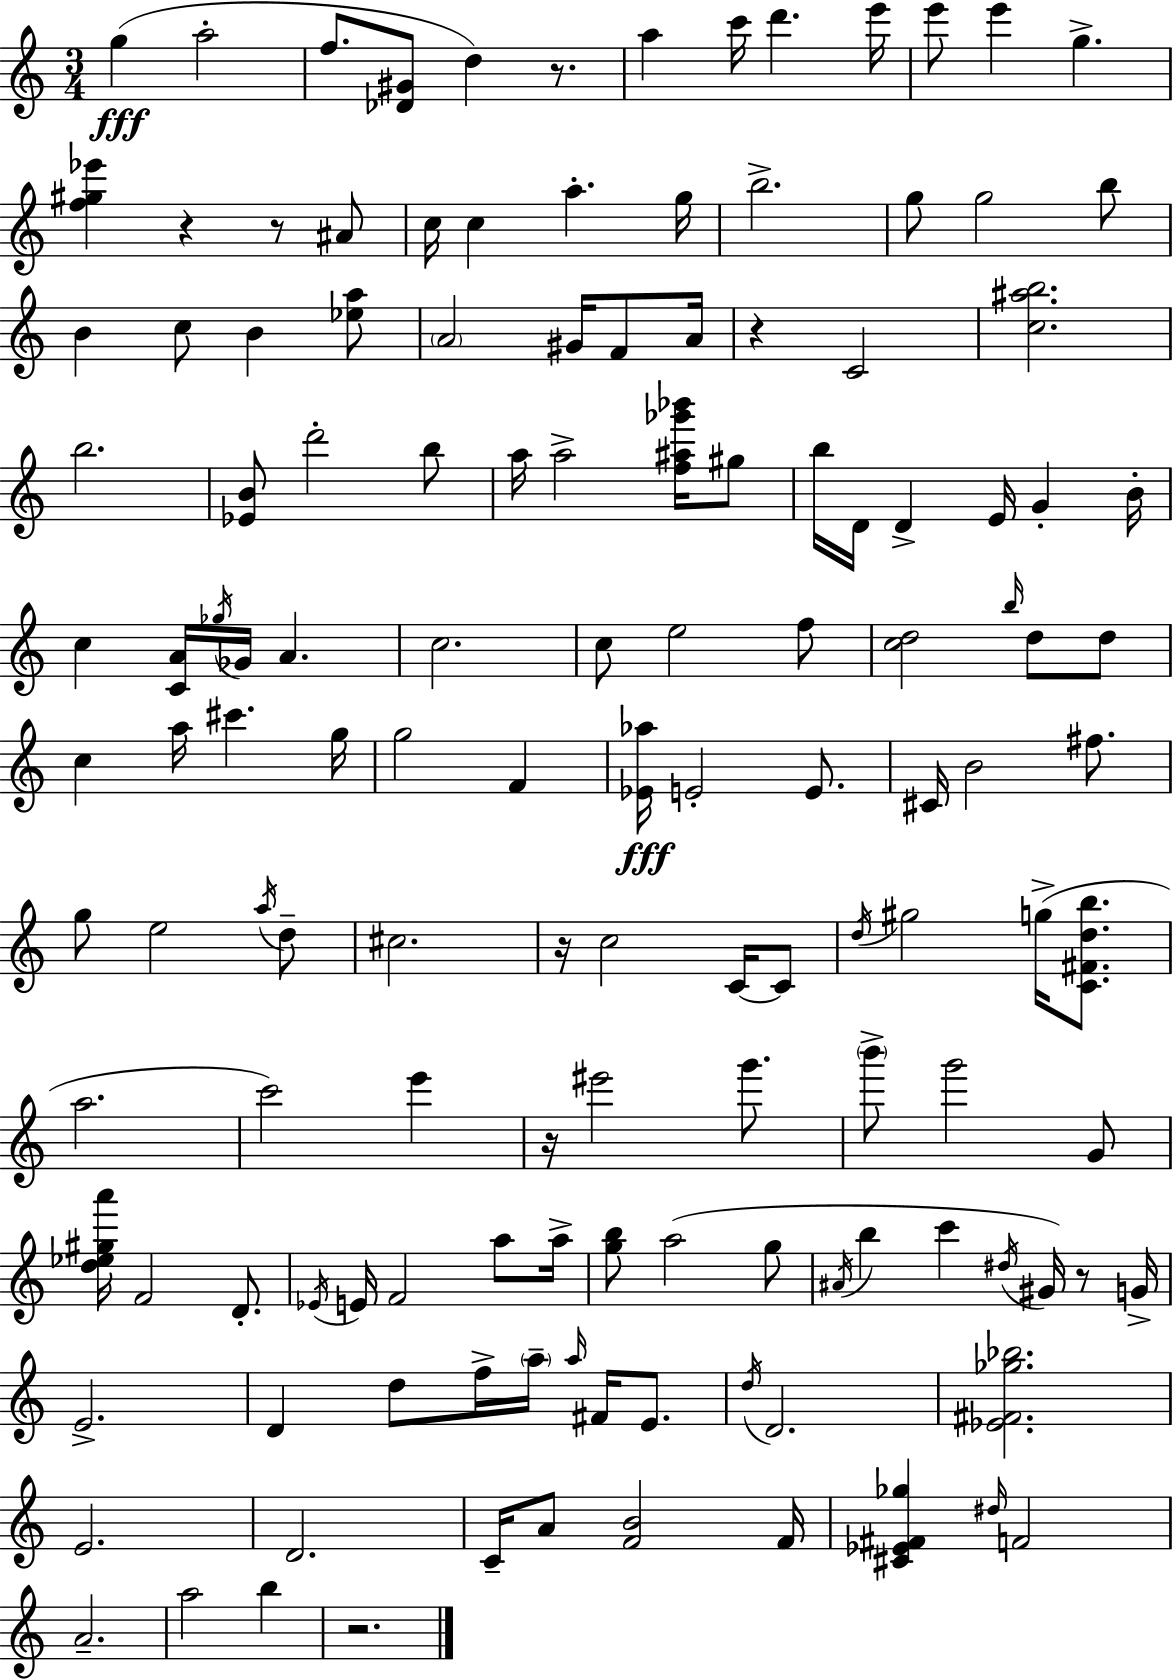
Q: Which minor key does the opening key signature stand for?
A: A minor